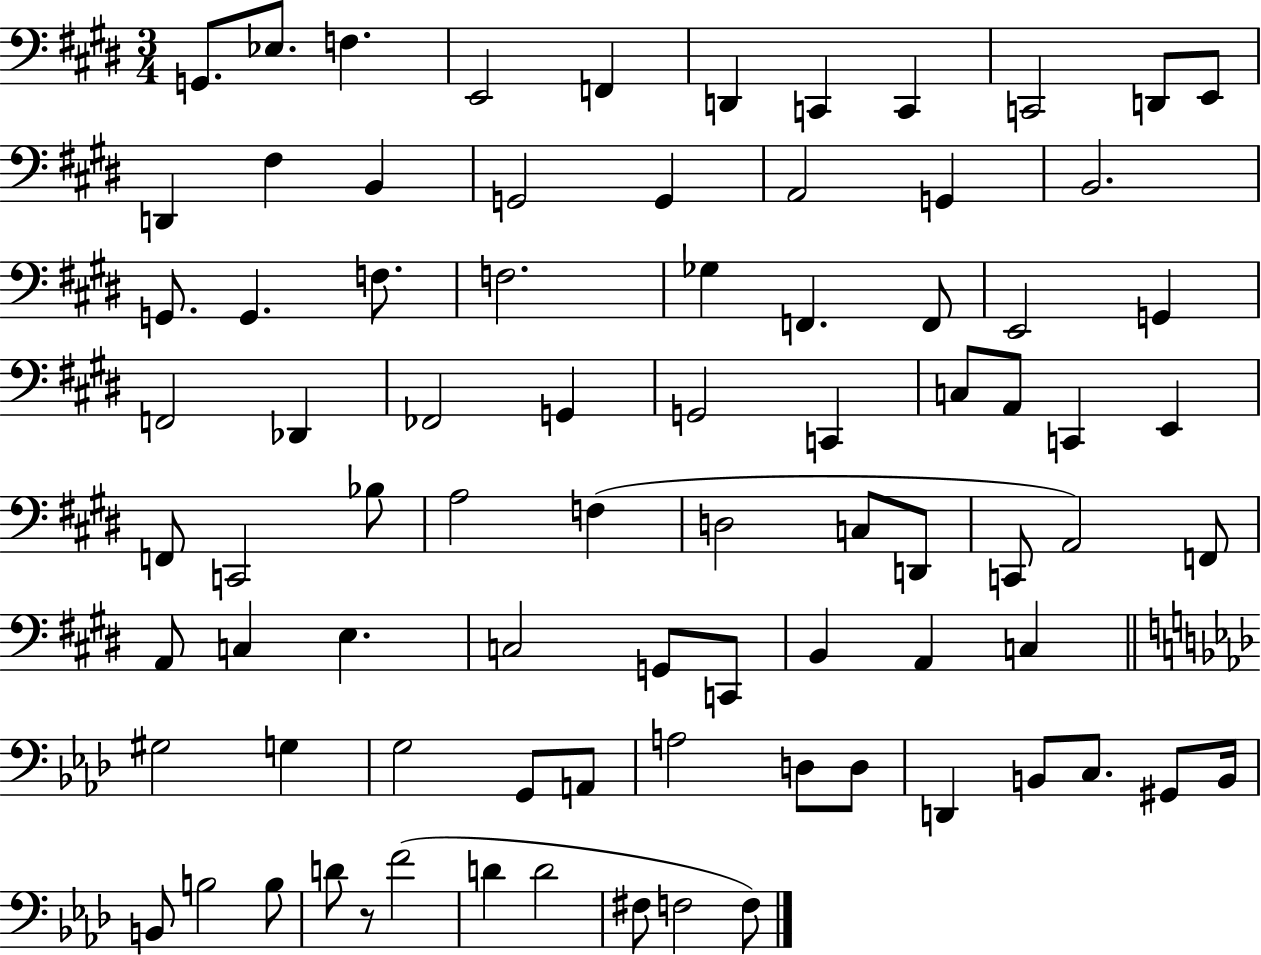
X:1
T:
M:3/4
L:1/8
K:E clef=bass
=G,,3/2 _E,3/2 =F,3 | E,,4 =F,,2 | =D,,2 =C,,2 =C,,2 | =C,,4 =D,, E,, |
=D,,2 F,2 B,,2 | =G,,4 =G,,2 | A,,4 =G,,2 | B,,6 |
=G,,3/2 =G,,3 =F,3/2 | =F,6 | _G,2 =F,,3 =F,, | E,,4 =G,,2 |
=F,,4 _D,,2 | _F,,4 =G,,2 | =G,,4 =C,,2 | =C, A,, =C,,2 E,,2 |
=F,, =C,,4 _B, | A,4 (=F,2 | =D,4 =C, =D,, | =C,, A,,4) =F,, |
A,, =C,2 E,3 | =C,4 =G,, =C,, | B,,2 A,,2 =C,2 ||
K:Fm clef=bass
^G,4 =G,2 | G,4 G,, =A,, | =A,4 =D, =D, | =D,,2 =B,, C,3/2 ^G,, =B,,/2 |
=B,, =B,4 =B, | =D z (F4 | =D2 =D4 | ^F, =F,4 =F,) |]